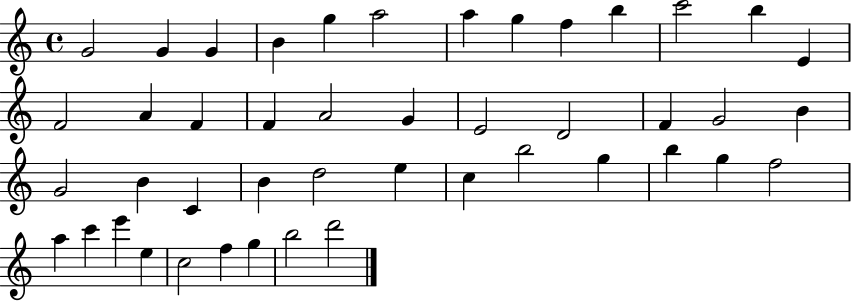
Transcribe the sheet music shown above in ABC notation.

X:1
T:
M:C
L:1/8
K:C
G4 G2 G2 | B2 g2 a4 | a2 g2 f2 b2 | c'4 b2 E2 |
F4 A2 F2 | F2 A4 G2 | E4 D4 | F2 G4 B2 |
G4 B2 C2 | B2 d4 e2 | c2 b4 g2 | b2 g2 f4 |
a2 c'2 e'2 e2 | c4 f2 g2 | b4 d'4 |]